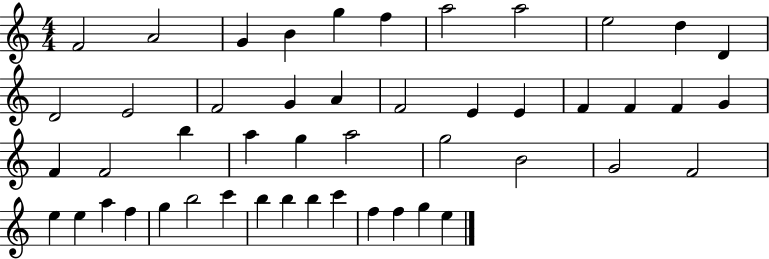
{
  \clef treble
  \numericTimeSignature
  \time 4/4
  \key c \major
  f'2 a'2 | g'4 b'4 g''4 f''4 | a''2 a''2 | e''2 d''4 d'4 | \break d'2 e'2 | f'2 g'4 a'4 | f'2 e'4 e'4 | f'4 f'4 f'4 g'4 | \break f'4 f'2 b''4 | a''4 g''4 a''2 | g''2 b'2 | g'2 f'2 | \break e''4 e''4 a''4 f''4 | g''4 b''2 c'''4 | b''4 b''4 b''4 c'''4 | f''4 f''4 g''4 e''4 | \break \bar "|."
}